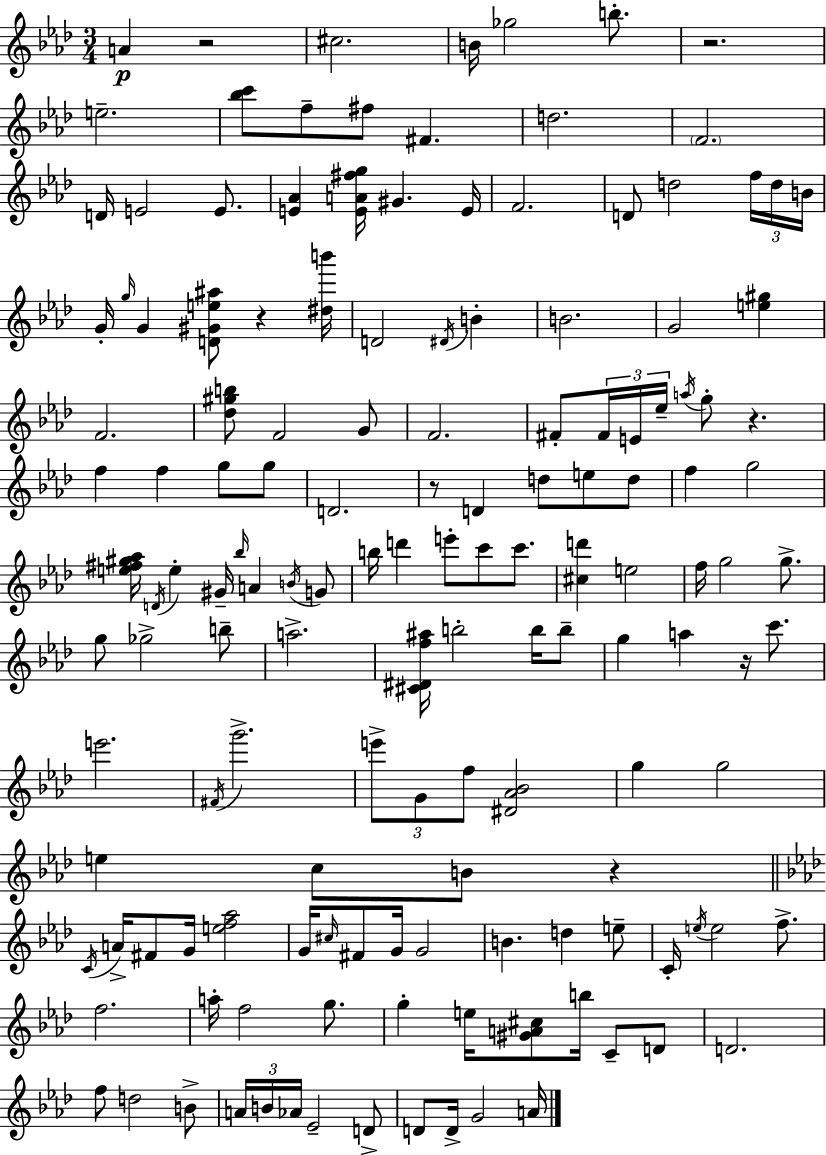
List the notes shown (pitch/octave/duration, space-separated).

A4/q R/h C#5/h. B4/s Gb5/h B5/e. R/h. E5/h. [Bb5,C6]/e F5/e F#5/e F#4/q. D5/h. F4/h. D4/s E4/h E4/e. [E4,Ab4]/q [E4,A4,F#5,G5]/s G#4/q. E4/s F4/h. D4/e D5/h 3(F5/s D5/s B4/s) G4/s {G5/s} G4/q [D4,G#4,E5,A#5]/e R/q [D#5,B6]/s D4/h {D#4/s} B4/q B4/h. G4/h [E5,G#5]/q F4/h. [Db5,G#5,B5]/e F4/h G4/e F4/h. F#4/e 3(F#4/s E4/s Eb5/s) {A5/s} G5/e R/q. F5/q F5/q G5/e G5/e D4/h. R/e D4/q D5/e E5/e D5/e F5/q G5/h [E5,F#5,G#5,Ab5]/s {D4/s} E5/q G#4/s {Bb5/s} A4/q {B4/s} G4/e B5/s D6/q E6/e C6/e C6/e. [C#5,D6]/q E5/h F5/s G5/h G5/e. G5/e Gb5/h B5/e A5/h. [C#4,D#4,F5,A#5]/s B5/h B5/s B5/e G5/q A5/q R/s C6/e. E6/h. {F#4/s} G6/h. 3(E6/e G4/e F5/e) [D#4,Ab4,Bb4]/h G5/q G5/h E5/q C5/e B4/e R/q {C4/s} A4/s F#4/e G4/s [E5,F5,Ab5]/h G4/s {C#5/s} F#4/e G4/s G4/h B4/q. D5/q E5/e C4/s {E5/s} E5/h F5/e. F5/h. A5/s F5/h G5/e. G5/q E5/s [G#4,A4,C#5]/e B5/s C4/e D4/e D4/h. F5/e D5/h B4/e 3(A4/s B4/s Ab4/s) Eb4/h D4/e D4/e D4/s G4/h A4/s